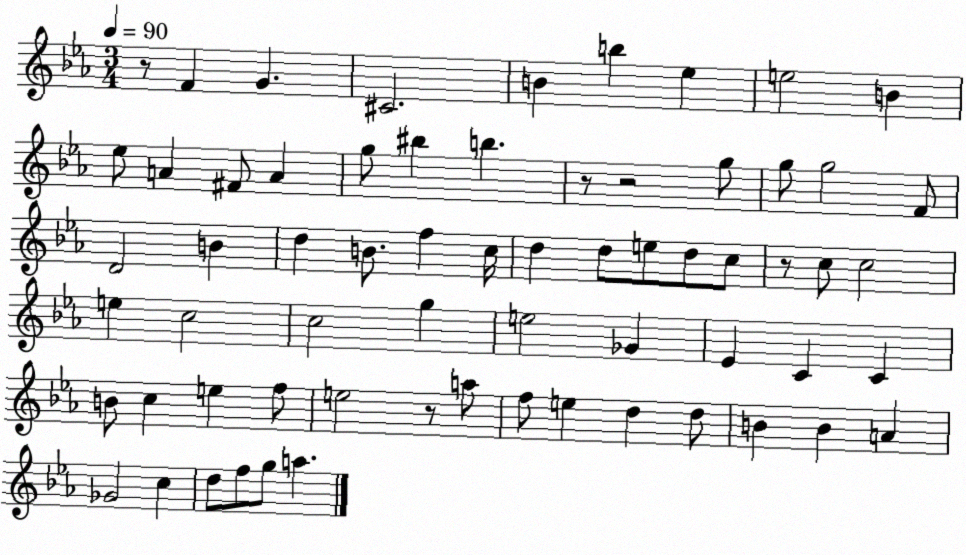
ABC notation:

X:1
T:
M:3/4
L:1/8
Q:1/4=90
K:Eb
z F2 G3 | ^C6 | =B2 =b2 e2 | =e4 =B2 |
e =A2 ^F =A2 | g ^b2 =b3 | z z4 g | g g4 F |
D4 =B2 | d2 =B3/2 f2 c/2 | d2 d =e d c | z c c4 |
=e2 c4 | c4 g2 | =e4 _G2 | E2 C2 C2 |
=B c2 =e2 f | =e4 z =a | f =e2 d2 d | =B2 =B2 =A2 |
_G4 c2 | d f g =a3 |]